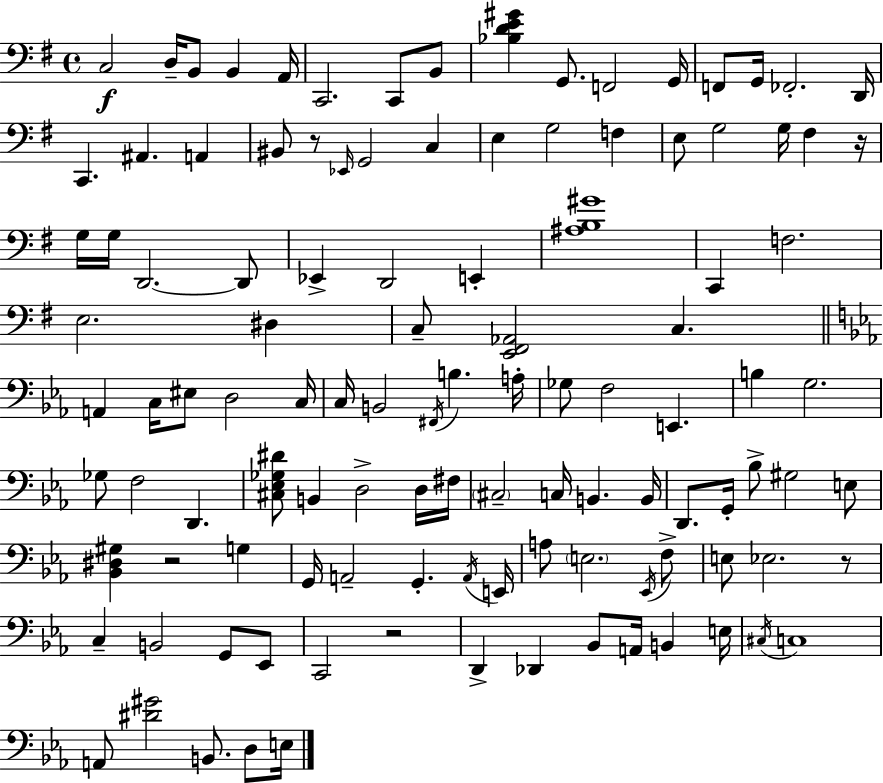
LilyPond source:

{
  \clef bass
  \time 4/4
  \defaultTimeSignature
  \key e \minor
  c2\f d16-- b,8 b,4 a,16 | c,2. c,8 b,8 | <bes d' e' gis'>4 g,8. f,2 g,16 | f,8 g,16 fes,2.-. d,16 | \break c,4. ais,4. a,4 | bis,8 r8 \grace { ees,16 } g,2 c4 | e4 g2 f4 | e8 g2 g16 fis4 r16 | \break g16 g16 d,2.~ d,8 | ees,4-> d,2 e,4-. | <ais b gis'>1 | c,4 f2. | \break e2. dis4 | c8-- <e, fis, aes,>2 c4. | \bar "||" \break \key c \minor a,4 c16 eis8 d2 c16 | c16 b,2 \acciaccatura { fis,16 } b4. a16-. | ges8 f2 e,4. | b4 g2. | \break ges8 f2 d,4. | <cis ees ges dis'>8 b,4 d2-> d16 fis16 | \parenthesize cis2-- c16 b,4. b,16 | d,8. g,16-. bes8-> gis2 e8 | \break <bes, dis gis>4 r2 g4 | g,16 a,2-- g,4.-. \acciaccatura { a,16 } e,16 | a8 \parenthesize e2. \acciaccatura { ees,16 } f8-> | e8 ees2. r8 | \break c4-- b,2 g,8 ees,8 | c,2 r2 | d,4-> des,4 bes,8 a,16 b,4 e16 | \acciaccatura { cis16 } c1 | \break a,8 <dis' gis'>2 b,8. d8 e16 | \bar "|."
}